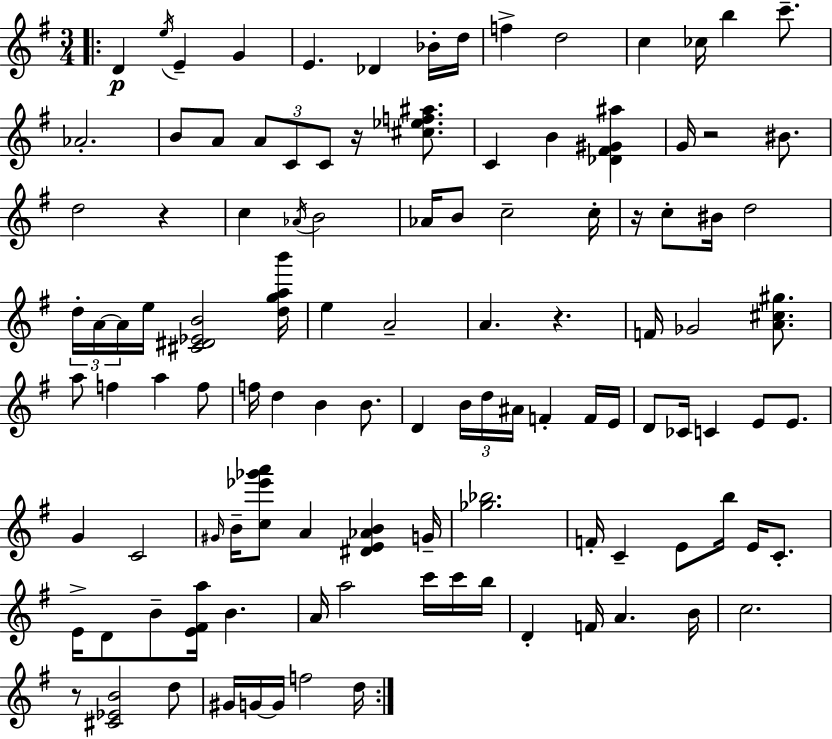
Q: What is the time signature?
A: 3/4